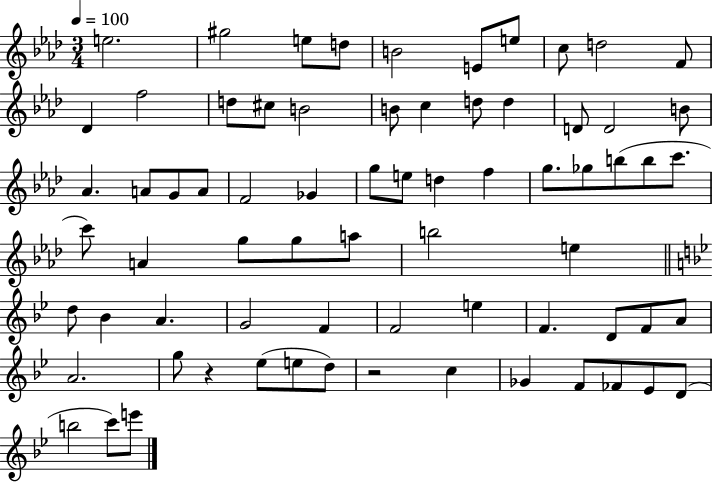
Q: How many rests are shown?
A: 2